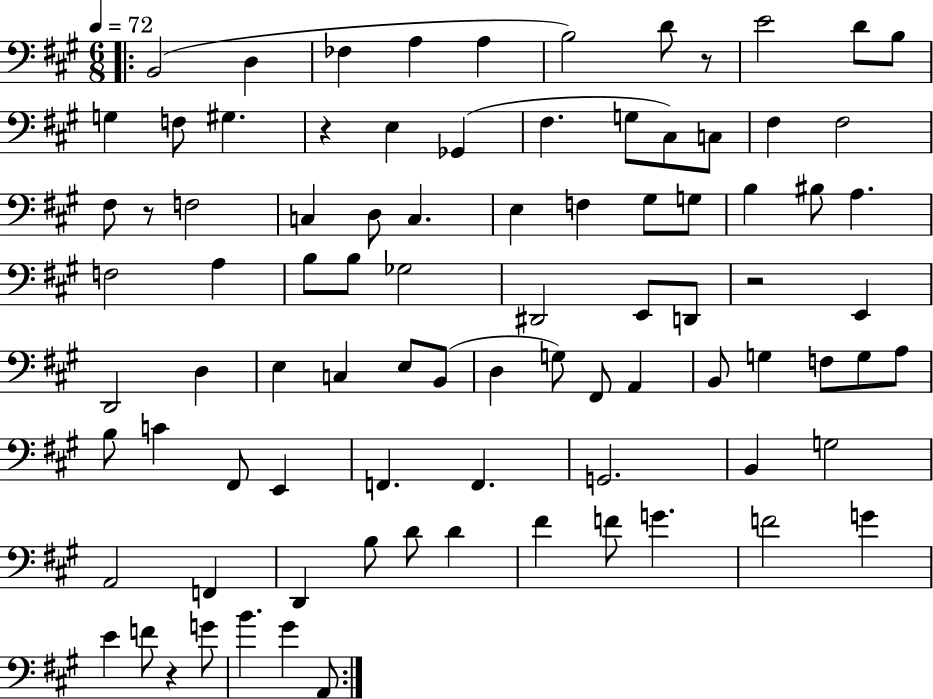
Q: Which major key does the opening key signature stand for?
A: A major